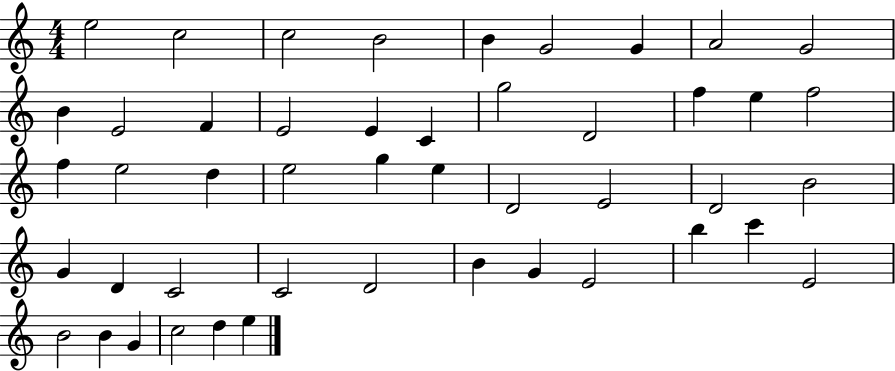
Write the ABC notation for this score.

X:1
T:
M:4/4
L:1/8
K:C
e4 c4 | c4 B4 | B2 G4 G2 | A4 G4 |
B2 E4 F2 | E4 E2 C2 | g4 D4 | f2 e2 f4 |
f2 e4 d2 | e4 g2 e2 | D4 E4 | D4 B4 |
G2 D2 C4 | C4 D4 | B2 G2 E4 | b2 c'2 E4 |
B4 B2 G2 | c4 d2 e2 |]